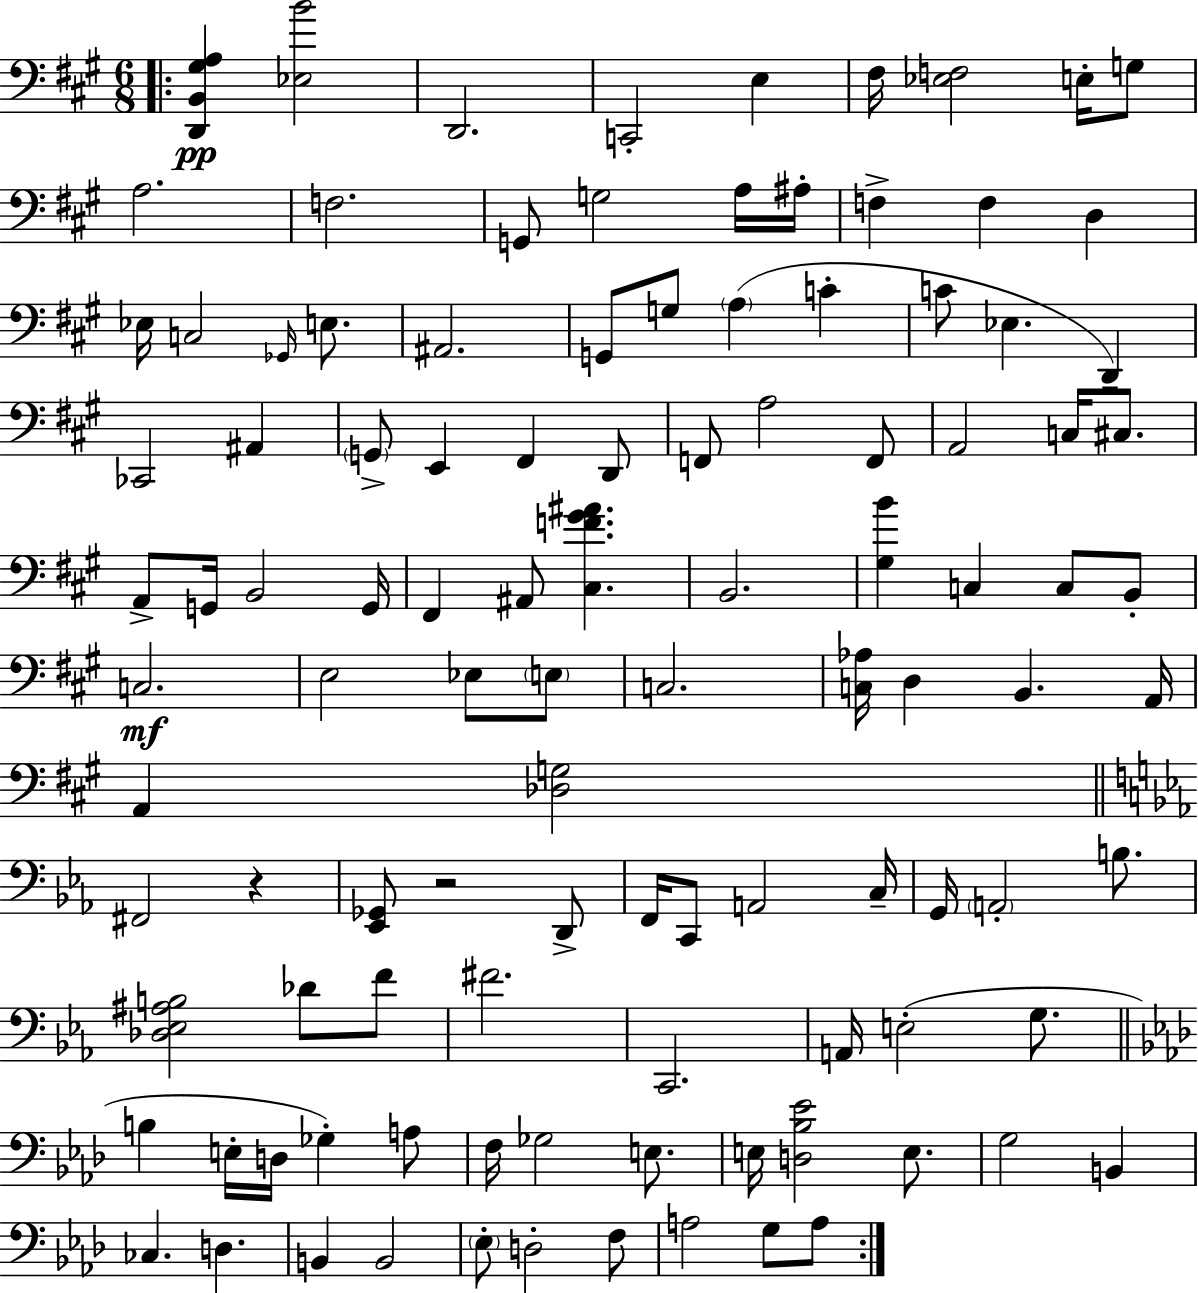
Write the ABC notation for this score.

X:1
T:
M:6/8
L:1/8
K:A clef=bass
|: !pp![D,,B,,G,A,]2 [_E,B]4 | D,,6 | .=C,,4 E,2 | F,/2 [_E,=F,]4 .=E,/2 =G, |
A,6 | =F,6 | =G,, =G,4 A,/2 .^A,/2 | !accent!=F,2 =F,2 D,2 |
_E,/2 =C,4 {_G,,/2} =E,3/2 | ^A,,6 | =G,, =G, (A,2 .=C2 | =C _E,3 !tenuto!D,,2) |
_C,,4 ^A,,2 | !accent!=G,, E,,2 F,,2 D,, | =F,, A,4 =F,, | A,,4 =C,/2 ^C,3/2 |
!accent!A,, =G,,/2 B,,4 =G,,/2 | F,,2 ^A,, [C,=FG^A]3 | B,,6 | [G,B]2 =C,2 =C, .B,, |
!mf!=C,6 | E,4 _E, =E, | =C,6 | [=C,_A,]/2 D,2 B,,3 =A,,/2 |
A,,2 [_D,=G,]4 ||
K:Eb clef=bass
^F,,4 z2 | [E,,_G,,] z4 !accent!D,, | F,,/2 C,, =A,,4 !tenuto!C,/2 | G,,/2 .=A,,4 =B,3/2 |
[_D,E,^A,=B,]4 _D F | ^F6 | C,,6 | =A,,/2 (.=E,4 G,3/2 ||
K:Ab clef=bass
=B,2 .=E,/2 =D,/2 ._G,2) =A, | F,/2 _G,4 =E,3/2 | =E,/2 [=D,B,_E]4 =E,3/2 | G,4 =B,,2 |
_C,3 =D,3 | =B,,2 =B,,4 | .E, .=D,4 F, | =A,4 G, =A, :|